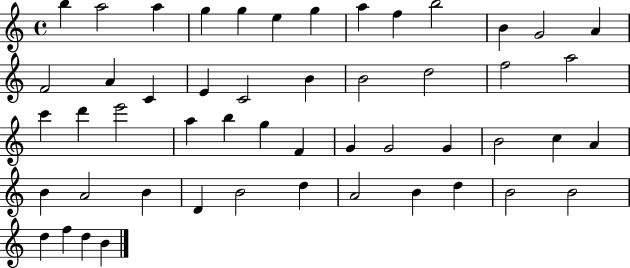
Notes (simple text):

B5/q A5/h A5/q G5/q G5/q E5/q G5/q A5/q F5/q B5/h B4/q G4/h A4/q F4/h A4/q C4/q E4/q C4/h B4/q B4/h D5/h F5/h A5/h C6/q D6/q E6/h A5/q B5/q G5/q F4/q G4/q G4/h G4/q B4/h C5/q A4/q B4/q A4/h B4/q D4/q B4/h D5/q A4/h B4/q D5/q B4/h B4/h D5/q F5/q D5/q B4/q